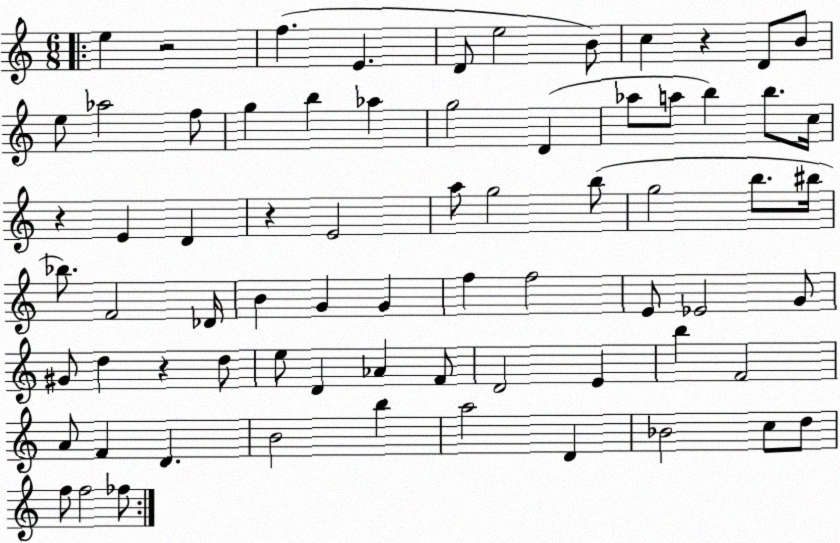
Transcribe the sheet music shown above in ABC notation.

X:1
T:
M:6/8
L:1/8
K:C
|: e2 z4 | (f3 E3 | D e4 B) | c2 z2 D B |
e _a4 f | g2 b2 _a2 | g4 (D2 | _a =a b2) b3/2 c/2 |
z2 E2 D2 | z2 E4 | a g4 (b | g4 b3/2 ^b/2 |
_b3/2) F4 _D/2 | B2 G2 G2 | f2 f4 | E _E4 G |
^G d2 z2 d | e D2 _A2 F | D4 E2 | b2 F4 |
A F2 D3 | B4 b2 | a4 D2 | _B4 c d |
f f4 _f :|